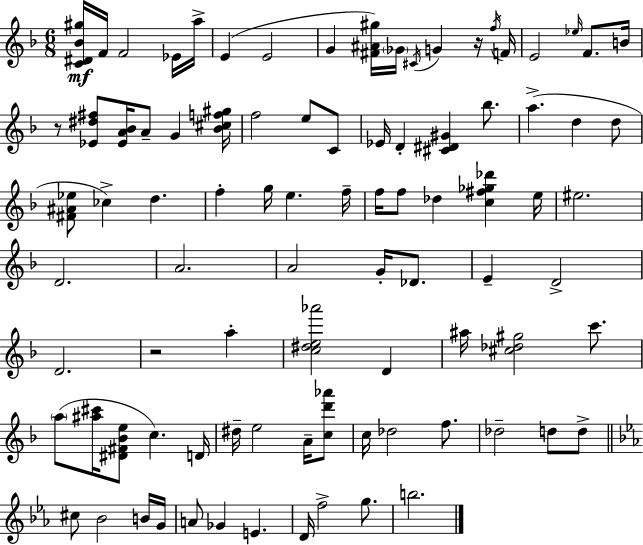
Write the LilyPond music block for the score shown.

{
  \clef treble
  \numericTimeSignature
  \time 6/8
  \key f \major
  <c' dis' bes' gis''>16\mf f'16 f'2 ees'16 a''16-> | e'4( e'2 | g'4 <fis' ais' gis''>16) \parenthesize ges'16 \acciaccatura { cis'16 } g'4 r16 \acciaccatura { f''16 } f'16 | e'2 \grace { ees''16 } f'8. b'16 | \break r8 <ees' dis'' fis''>8 <ees' a' bes'>16 a'8-- g'4 <bes' cis'' f'' gis''>16 | f''2 e''8 c'8 | ees'16 d'4-. <cis' dis' gis'>4 bes''8. | a''4.->( d''4 d''8 | \break <fis' ais' ees''>8 ces''4->) d''4. | f''4-. g''16 e''4. f''16-- | f''16 f''8 des''4 <c'' fis'' ges'' des'''>4 e''16 | eis''2. | \break d'2. | a'2. | a'2 g'16-. des'8. | e'4-- d'2-> | \break d'2. | r2 a''4-. | <c'' dis'' e'' aes'''>2 d'4 | ais''16 <cis'' des'' gis''>2 c'''8. | \break \parenthesize a''8( <ais'' cis'''>16 <dis' fis' bes' e''>8 c''4.) d'16 | dis''16-- e''2 a'16-- <c'' d''' aes'''>8 | c''16 des''2 f''8. | des''2-- d''8 d''8-> | \break \bar "||" \break \key ees \major cis''8 bes'2 b'16 g'16 | a'8 ges'4 e'4. | d'16 f''2-> g''8. | b''2. | \break \bar "|."
}